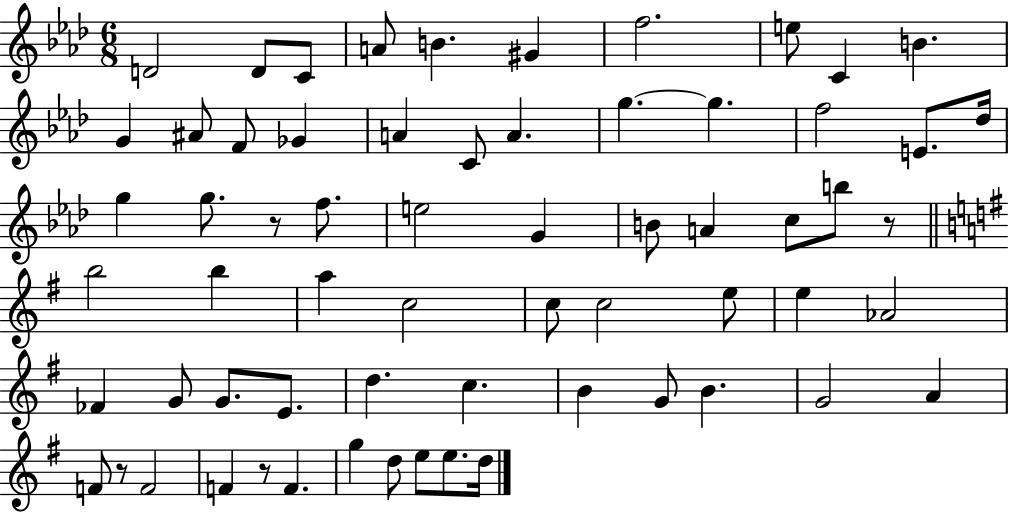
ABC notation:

X:1
T:
M:6/8
L:1/8
K:Ab
=D4 =D C | =A =B3 ^G2 | f6 | =e C2 =B3 |
G2 ^A F _G2 | =A2 C =A3 | g3- g3 | f4 =E3/2 d/2 |
g2 g3/2 z f3/2 | =e4 G2 | =B =A2 c =b z ||
K:G
b4 b2 | a2 c4 | c c4 e | e2 _A4 |
_F2 G G3/2 E3/2 | d3 c3 | B2 G B3 | G4 A2 |
=F z =F4 | =F2 z =F3 | g2 d e e3/2 d/2 |]